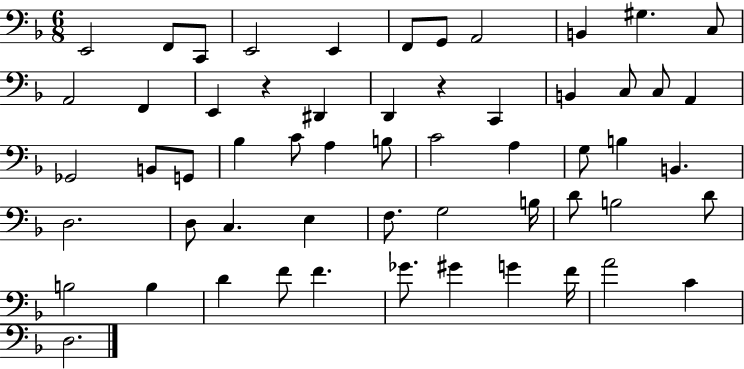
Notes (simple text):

E2/h F2/e C2/e E2/h E2/q F2/e G2/e A2/h B2/q G#3/q. C3/e A2/h F2/q E2/q R/q D#2/q D2/q R/q C2/q B2/q C3/e C3/e A2/q Gb2/h B2/e G2/e Bb3/q C4/e A3/q B3/e C4/h A3/q G3/e B3/q B2/q. D3/h. D3/e C3/q. E3/q F3/e. G3/h B3/s D4/e B3/h D4/e B3/h B3/q D4/q F4/e F4/q. Gb4/e. G#4/q G4/q F4/s A4/h C4/q D3/h.